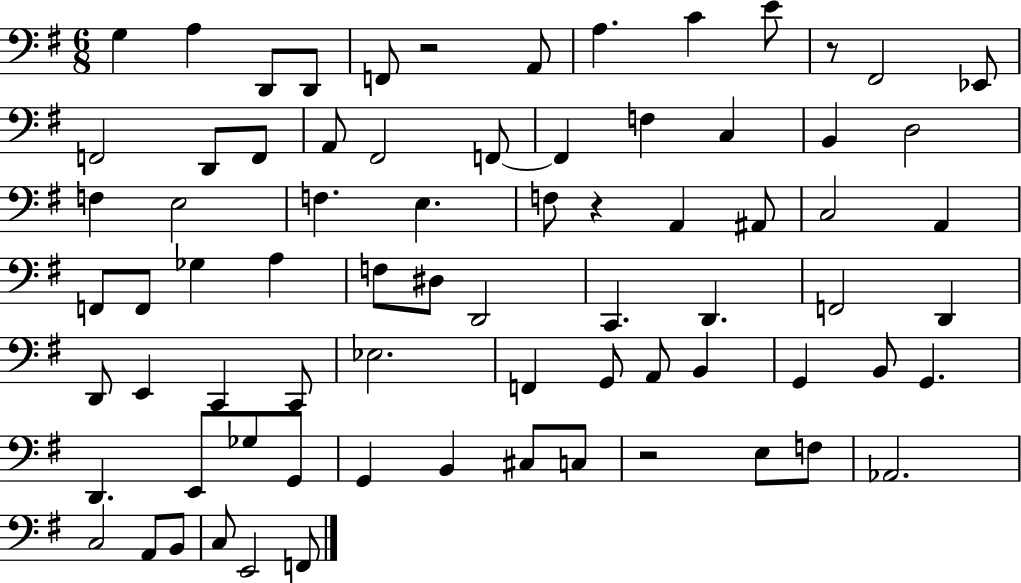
X:1
T:
M:6/8
L:1/8
K:G clef=bass
G,2 A,2 D,, D,, | =F,, z4 A,, | A,3 C2 E | z F,,4 _E,, |
=F,,4 D,, =F,, | A,, F,,4 =F,,- | =F,,2 =F,2 C,2 | B,,2 D,4 |
=F,2 E,4 | =F,3 E,3 | =F, z2 A,,2 ^A,, | C,4 A,,2 |
=F,, =F,, _G,2 A,2 | =F, ^D, =D,,4 | C,,3 D,,3 | =F,,4 D,,2 |
D,, E,,2 C,,2 C,, | _E,6 | =F,,2 G,, A,, B,,2 | G,,2 B,, G,,3 |
D,,3 E,, _G, =G,, | G,,2 B,,2 ^C, =C, | z4 E, =F, | _A,,6 |
C,4 A,, B,, | C, E,,4 =F,, |]